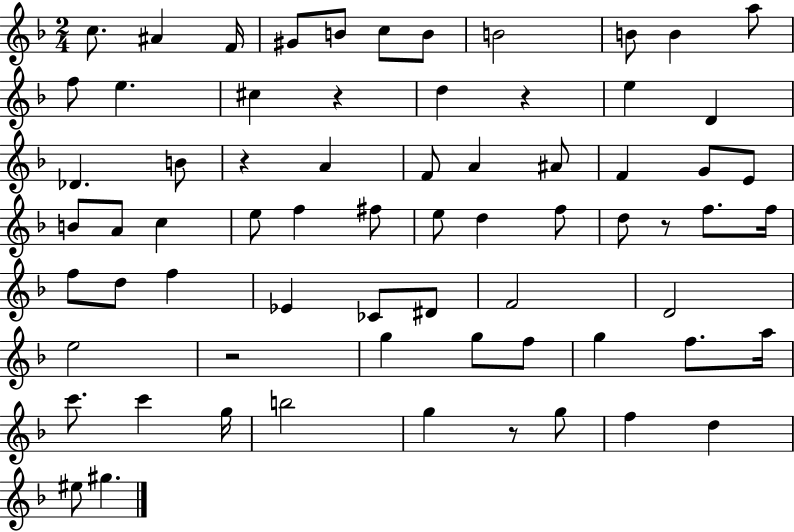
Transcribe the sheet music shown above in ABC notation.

X:1
T:
M:2/4
L:1/8
K:F
c3/2 ^A2 F/2 | ^G =B c =B | =B4 | =B =B2 a |
f e3 | ^c2 z2 | d2 z2 | e2 D2 |
_D3 =B | z2 A2 | F A2 ^A | F2 G E |
=B A c2 | e f2 ^f | e d2 f | d z f3/2 f/2 |
f d f2 | _E2 _C ^D | F4 | D4 |
e4 | z4 | g2 g f | g2 f3/2 a/2 |
c'3/2 c'2 g/2 | =b4 | g2 z g | f2 d2 |
^e ^g3 |]